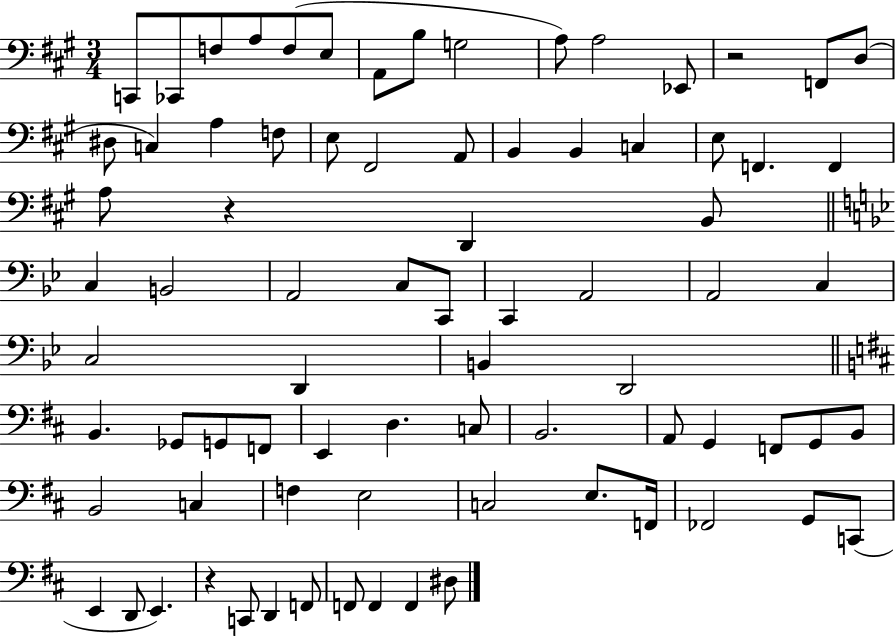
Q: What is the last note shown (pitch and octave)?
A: D#3